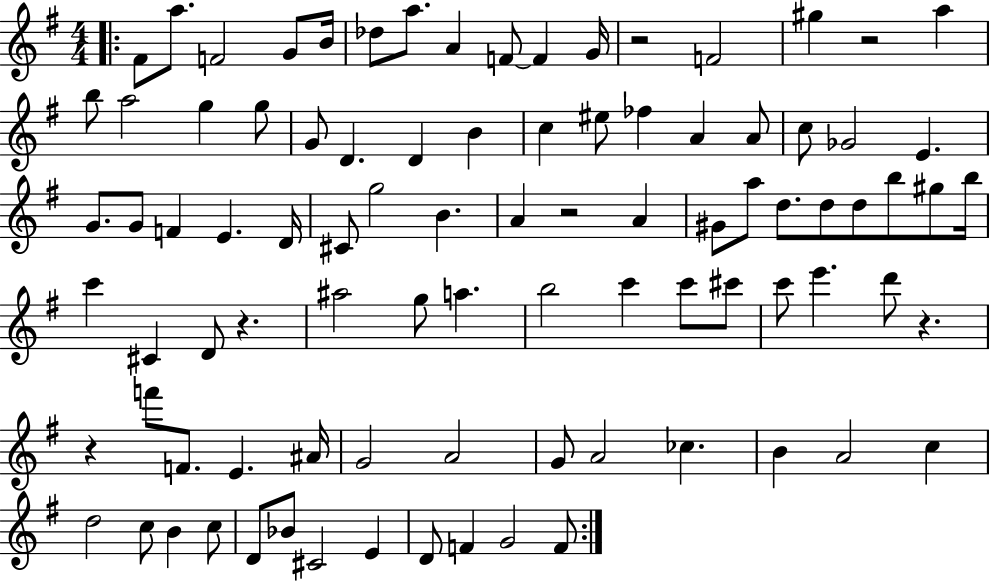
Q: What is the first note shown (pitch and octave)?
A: F#4